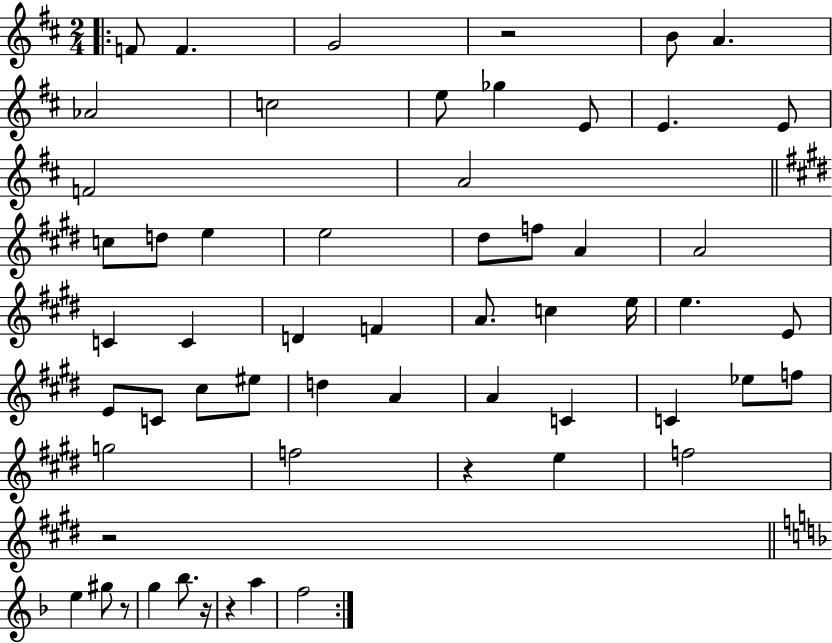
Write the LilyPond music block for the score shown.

{
  \clef treble
  \numericTimeSignature
  \time 2/4
  \key d \major
  \repeat volta 2 { \bar ".|:" f'8 f'4. | g'2 | r2 | b'8 a'4. | \break aes'2 | c''2 | e''8 ges''4 e'8 | e'4. e'8 | \break f'2 | a'2 | \bar "||" \break \key e \major c''8 d''8 e''4 | e''2 | dis''8 f''8 a'4 | a'2 | \break c'4 c'4 | d'4 f'4 | a'8. c''4 e''16 | e''4. e'8 | \break e'8 c'8 cis''8 eis''8 | d''4 a'4 | a'4 c'4 | c'4 ees''8 f''8 | \break g''2 | f''2 | r4 e''4 | f''2 | \break r2 | \bar "||" \break \key f \major e''4 gis''8 r8 | g''4 bes''8. r16 | r4 a''4 | f''2 | \break }
}